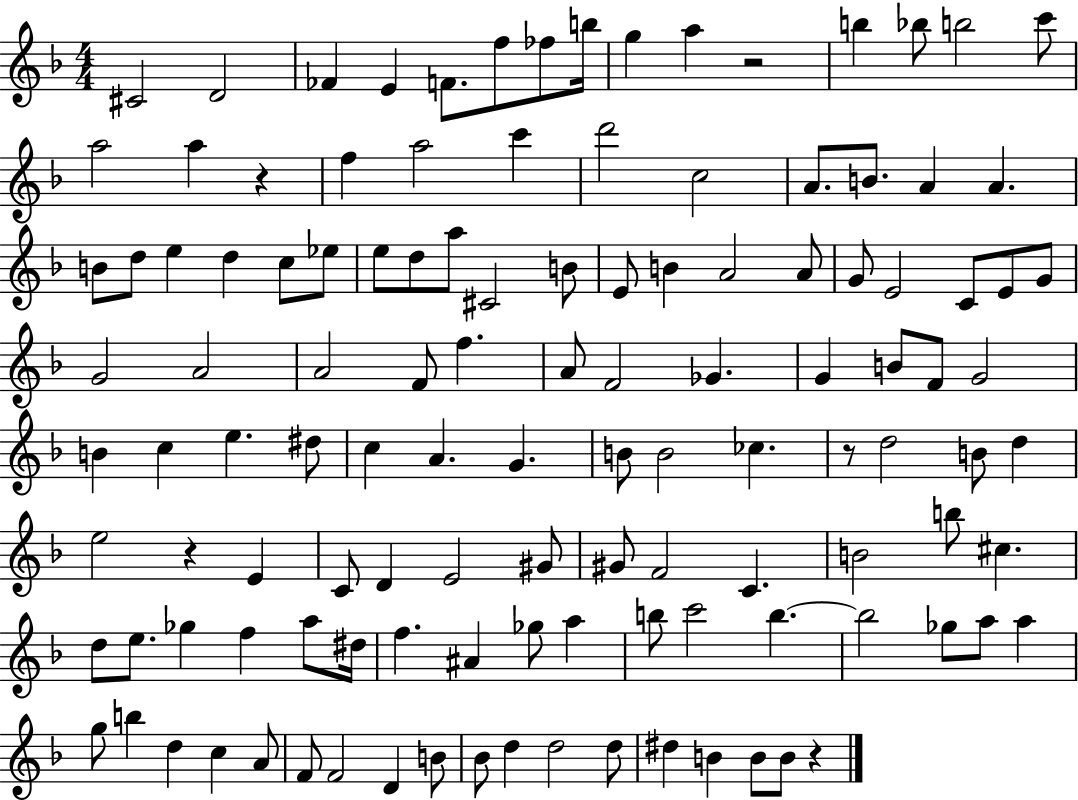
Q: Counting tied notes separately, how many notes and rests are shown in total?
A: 121